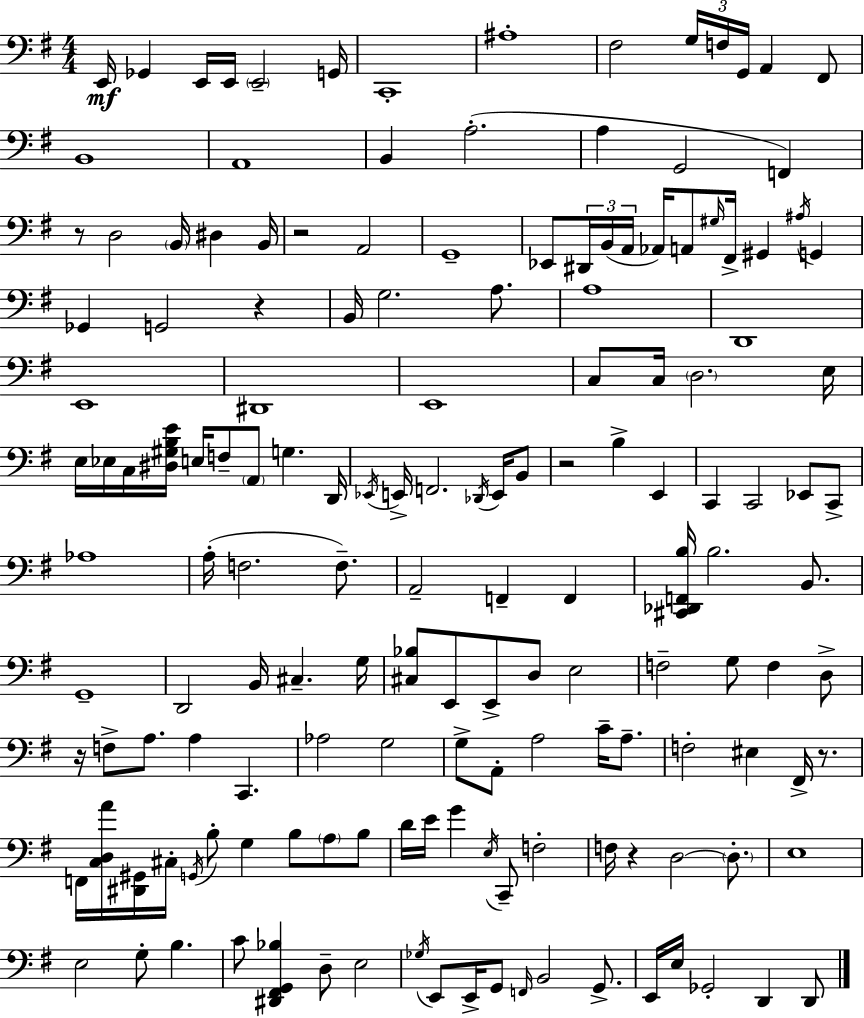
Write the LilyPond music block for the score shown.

{
  \clef bass
  \numericTimeSignature
  \time 4/4
  \key g \major
  e,16\mf ges,4 e,16 e,16 \parenthesize e,2-- g,16 | c,1-. | ais1-. | fis2 \tuplet 3/2 { g16 f16 g,16 } a,4 fis,8 | \break b,1 | a,1 | b,4 a2.-.( | a4 g,2 f,4) | \break r8 d2 \parenthesize b,16 dis4 b,16 | r2 a,2 | g,1-- | ees,8 \tuplet 3/2 { dis,16 b,16( a,16 } aes,16) a,8 \grace { gis16 } fis,16-> gis,4 \acciaccatura { ais16 } g,4 | \break ges,4 g,2 r4 | b,16 g2. a8. | a1 | d,1 | \break e,1 | dis,1 | e,1 | c8 c16 \parenthesize d2. e16 | \break e16 ees16 c16 <dis gis b e'>16 e16 f8-- \parenthesize a,8 g4. d,16 | \acciaccatura { ees,16 } e,16-> f,2. \acciaccatura { des,16 } e,16 b,8 | r2 b4-> e,4 | c,4 c,2 ees,8 c,8-> | \break aes1 | a16-.( f2. f8.--) | a,2-- f,4-- f,4 | <cis, des, f, b>16 b2. b,8. | \break g,1-- | d,2 b,16 cis4.-- g16 | <cis bes>8 e,8 e,8-> d8 e2 | f2-- g8 f4 d8-> | \break r16 f8-> a8. a4 c,4. | aes2 g2 | g8-> a,8-. a2 c'16-- a8.-- | f2-. eis4 fis,16-> r8. | \break f,16 <c d a'>16 <dis, gis,>16 cis16-. \acciaccatura { g,16 } b8-. g4 b8 \parenthesize a8 b8 | d'16 e'16 g'4 \acciaccatura { e16 } c,8-- f2-. | f16 r4 d2~ \parenthesize d8.-. | e1 | \break e2 g8-. b4. | c'8 <dis, fis, g, bes>4 d8-- e2 | \acciaccatura { ges16 } e,8 e,16-> g,8 \grace { f,16 } b,2 g,8.-> | e,16 e16 ges,2-. d,4 d,8 | \break \bar "|."
}